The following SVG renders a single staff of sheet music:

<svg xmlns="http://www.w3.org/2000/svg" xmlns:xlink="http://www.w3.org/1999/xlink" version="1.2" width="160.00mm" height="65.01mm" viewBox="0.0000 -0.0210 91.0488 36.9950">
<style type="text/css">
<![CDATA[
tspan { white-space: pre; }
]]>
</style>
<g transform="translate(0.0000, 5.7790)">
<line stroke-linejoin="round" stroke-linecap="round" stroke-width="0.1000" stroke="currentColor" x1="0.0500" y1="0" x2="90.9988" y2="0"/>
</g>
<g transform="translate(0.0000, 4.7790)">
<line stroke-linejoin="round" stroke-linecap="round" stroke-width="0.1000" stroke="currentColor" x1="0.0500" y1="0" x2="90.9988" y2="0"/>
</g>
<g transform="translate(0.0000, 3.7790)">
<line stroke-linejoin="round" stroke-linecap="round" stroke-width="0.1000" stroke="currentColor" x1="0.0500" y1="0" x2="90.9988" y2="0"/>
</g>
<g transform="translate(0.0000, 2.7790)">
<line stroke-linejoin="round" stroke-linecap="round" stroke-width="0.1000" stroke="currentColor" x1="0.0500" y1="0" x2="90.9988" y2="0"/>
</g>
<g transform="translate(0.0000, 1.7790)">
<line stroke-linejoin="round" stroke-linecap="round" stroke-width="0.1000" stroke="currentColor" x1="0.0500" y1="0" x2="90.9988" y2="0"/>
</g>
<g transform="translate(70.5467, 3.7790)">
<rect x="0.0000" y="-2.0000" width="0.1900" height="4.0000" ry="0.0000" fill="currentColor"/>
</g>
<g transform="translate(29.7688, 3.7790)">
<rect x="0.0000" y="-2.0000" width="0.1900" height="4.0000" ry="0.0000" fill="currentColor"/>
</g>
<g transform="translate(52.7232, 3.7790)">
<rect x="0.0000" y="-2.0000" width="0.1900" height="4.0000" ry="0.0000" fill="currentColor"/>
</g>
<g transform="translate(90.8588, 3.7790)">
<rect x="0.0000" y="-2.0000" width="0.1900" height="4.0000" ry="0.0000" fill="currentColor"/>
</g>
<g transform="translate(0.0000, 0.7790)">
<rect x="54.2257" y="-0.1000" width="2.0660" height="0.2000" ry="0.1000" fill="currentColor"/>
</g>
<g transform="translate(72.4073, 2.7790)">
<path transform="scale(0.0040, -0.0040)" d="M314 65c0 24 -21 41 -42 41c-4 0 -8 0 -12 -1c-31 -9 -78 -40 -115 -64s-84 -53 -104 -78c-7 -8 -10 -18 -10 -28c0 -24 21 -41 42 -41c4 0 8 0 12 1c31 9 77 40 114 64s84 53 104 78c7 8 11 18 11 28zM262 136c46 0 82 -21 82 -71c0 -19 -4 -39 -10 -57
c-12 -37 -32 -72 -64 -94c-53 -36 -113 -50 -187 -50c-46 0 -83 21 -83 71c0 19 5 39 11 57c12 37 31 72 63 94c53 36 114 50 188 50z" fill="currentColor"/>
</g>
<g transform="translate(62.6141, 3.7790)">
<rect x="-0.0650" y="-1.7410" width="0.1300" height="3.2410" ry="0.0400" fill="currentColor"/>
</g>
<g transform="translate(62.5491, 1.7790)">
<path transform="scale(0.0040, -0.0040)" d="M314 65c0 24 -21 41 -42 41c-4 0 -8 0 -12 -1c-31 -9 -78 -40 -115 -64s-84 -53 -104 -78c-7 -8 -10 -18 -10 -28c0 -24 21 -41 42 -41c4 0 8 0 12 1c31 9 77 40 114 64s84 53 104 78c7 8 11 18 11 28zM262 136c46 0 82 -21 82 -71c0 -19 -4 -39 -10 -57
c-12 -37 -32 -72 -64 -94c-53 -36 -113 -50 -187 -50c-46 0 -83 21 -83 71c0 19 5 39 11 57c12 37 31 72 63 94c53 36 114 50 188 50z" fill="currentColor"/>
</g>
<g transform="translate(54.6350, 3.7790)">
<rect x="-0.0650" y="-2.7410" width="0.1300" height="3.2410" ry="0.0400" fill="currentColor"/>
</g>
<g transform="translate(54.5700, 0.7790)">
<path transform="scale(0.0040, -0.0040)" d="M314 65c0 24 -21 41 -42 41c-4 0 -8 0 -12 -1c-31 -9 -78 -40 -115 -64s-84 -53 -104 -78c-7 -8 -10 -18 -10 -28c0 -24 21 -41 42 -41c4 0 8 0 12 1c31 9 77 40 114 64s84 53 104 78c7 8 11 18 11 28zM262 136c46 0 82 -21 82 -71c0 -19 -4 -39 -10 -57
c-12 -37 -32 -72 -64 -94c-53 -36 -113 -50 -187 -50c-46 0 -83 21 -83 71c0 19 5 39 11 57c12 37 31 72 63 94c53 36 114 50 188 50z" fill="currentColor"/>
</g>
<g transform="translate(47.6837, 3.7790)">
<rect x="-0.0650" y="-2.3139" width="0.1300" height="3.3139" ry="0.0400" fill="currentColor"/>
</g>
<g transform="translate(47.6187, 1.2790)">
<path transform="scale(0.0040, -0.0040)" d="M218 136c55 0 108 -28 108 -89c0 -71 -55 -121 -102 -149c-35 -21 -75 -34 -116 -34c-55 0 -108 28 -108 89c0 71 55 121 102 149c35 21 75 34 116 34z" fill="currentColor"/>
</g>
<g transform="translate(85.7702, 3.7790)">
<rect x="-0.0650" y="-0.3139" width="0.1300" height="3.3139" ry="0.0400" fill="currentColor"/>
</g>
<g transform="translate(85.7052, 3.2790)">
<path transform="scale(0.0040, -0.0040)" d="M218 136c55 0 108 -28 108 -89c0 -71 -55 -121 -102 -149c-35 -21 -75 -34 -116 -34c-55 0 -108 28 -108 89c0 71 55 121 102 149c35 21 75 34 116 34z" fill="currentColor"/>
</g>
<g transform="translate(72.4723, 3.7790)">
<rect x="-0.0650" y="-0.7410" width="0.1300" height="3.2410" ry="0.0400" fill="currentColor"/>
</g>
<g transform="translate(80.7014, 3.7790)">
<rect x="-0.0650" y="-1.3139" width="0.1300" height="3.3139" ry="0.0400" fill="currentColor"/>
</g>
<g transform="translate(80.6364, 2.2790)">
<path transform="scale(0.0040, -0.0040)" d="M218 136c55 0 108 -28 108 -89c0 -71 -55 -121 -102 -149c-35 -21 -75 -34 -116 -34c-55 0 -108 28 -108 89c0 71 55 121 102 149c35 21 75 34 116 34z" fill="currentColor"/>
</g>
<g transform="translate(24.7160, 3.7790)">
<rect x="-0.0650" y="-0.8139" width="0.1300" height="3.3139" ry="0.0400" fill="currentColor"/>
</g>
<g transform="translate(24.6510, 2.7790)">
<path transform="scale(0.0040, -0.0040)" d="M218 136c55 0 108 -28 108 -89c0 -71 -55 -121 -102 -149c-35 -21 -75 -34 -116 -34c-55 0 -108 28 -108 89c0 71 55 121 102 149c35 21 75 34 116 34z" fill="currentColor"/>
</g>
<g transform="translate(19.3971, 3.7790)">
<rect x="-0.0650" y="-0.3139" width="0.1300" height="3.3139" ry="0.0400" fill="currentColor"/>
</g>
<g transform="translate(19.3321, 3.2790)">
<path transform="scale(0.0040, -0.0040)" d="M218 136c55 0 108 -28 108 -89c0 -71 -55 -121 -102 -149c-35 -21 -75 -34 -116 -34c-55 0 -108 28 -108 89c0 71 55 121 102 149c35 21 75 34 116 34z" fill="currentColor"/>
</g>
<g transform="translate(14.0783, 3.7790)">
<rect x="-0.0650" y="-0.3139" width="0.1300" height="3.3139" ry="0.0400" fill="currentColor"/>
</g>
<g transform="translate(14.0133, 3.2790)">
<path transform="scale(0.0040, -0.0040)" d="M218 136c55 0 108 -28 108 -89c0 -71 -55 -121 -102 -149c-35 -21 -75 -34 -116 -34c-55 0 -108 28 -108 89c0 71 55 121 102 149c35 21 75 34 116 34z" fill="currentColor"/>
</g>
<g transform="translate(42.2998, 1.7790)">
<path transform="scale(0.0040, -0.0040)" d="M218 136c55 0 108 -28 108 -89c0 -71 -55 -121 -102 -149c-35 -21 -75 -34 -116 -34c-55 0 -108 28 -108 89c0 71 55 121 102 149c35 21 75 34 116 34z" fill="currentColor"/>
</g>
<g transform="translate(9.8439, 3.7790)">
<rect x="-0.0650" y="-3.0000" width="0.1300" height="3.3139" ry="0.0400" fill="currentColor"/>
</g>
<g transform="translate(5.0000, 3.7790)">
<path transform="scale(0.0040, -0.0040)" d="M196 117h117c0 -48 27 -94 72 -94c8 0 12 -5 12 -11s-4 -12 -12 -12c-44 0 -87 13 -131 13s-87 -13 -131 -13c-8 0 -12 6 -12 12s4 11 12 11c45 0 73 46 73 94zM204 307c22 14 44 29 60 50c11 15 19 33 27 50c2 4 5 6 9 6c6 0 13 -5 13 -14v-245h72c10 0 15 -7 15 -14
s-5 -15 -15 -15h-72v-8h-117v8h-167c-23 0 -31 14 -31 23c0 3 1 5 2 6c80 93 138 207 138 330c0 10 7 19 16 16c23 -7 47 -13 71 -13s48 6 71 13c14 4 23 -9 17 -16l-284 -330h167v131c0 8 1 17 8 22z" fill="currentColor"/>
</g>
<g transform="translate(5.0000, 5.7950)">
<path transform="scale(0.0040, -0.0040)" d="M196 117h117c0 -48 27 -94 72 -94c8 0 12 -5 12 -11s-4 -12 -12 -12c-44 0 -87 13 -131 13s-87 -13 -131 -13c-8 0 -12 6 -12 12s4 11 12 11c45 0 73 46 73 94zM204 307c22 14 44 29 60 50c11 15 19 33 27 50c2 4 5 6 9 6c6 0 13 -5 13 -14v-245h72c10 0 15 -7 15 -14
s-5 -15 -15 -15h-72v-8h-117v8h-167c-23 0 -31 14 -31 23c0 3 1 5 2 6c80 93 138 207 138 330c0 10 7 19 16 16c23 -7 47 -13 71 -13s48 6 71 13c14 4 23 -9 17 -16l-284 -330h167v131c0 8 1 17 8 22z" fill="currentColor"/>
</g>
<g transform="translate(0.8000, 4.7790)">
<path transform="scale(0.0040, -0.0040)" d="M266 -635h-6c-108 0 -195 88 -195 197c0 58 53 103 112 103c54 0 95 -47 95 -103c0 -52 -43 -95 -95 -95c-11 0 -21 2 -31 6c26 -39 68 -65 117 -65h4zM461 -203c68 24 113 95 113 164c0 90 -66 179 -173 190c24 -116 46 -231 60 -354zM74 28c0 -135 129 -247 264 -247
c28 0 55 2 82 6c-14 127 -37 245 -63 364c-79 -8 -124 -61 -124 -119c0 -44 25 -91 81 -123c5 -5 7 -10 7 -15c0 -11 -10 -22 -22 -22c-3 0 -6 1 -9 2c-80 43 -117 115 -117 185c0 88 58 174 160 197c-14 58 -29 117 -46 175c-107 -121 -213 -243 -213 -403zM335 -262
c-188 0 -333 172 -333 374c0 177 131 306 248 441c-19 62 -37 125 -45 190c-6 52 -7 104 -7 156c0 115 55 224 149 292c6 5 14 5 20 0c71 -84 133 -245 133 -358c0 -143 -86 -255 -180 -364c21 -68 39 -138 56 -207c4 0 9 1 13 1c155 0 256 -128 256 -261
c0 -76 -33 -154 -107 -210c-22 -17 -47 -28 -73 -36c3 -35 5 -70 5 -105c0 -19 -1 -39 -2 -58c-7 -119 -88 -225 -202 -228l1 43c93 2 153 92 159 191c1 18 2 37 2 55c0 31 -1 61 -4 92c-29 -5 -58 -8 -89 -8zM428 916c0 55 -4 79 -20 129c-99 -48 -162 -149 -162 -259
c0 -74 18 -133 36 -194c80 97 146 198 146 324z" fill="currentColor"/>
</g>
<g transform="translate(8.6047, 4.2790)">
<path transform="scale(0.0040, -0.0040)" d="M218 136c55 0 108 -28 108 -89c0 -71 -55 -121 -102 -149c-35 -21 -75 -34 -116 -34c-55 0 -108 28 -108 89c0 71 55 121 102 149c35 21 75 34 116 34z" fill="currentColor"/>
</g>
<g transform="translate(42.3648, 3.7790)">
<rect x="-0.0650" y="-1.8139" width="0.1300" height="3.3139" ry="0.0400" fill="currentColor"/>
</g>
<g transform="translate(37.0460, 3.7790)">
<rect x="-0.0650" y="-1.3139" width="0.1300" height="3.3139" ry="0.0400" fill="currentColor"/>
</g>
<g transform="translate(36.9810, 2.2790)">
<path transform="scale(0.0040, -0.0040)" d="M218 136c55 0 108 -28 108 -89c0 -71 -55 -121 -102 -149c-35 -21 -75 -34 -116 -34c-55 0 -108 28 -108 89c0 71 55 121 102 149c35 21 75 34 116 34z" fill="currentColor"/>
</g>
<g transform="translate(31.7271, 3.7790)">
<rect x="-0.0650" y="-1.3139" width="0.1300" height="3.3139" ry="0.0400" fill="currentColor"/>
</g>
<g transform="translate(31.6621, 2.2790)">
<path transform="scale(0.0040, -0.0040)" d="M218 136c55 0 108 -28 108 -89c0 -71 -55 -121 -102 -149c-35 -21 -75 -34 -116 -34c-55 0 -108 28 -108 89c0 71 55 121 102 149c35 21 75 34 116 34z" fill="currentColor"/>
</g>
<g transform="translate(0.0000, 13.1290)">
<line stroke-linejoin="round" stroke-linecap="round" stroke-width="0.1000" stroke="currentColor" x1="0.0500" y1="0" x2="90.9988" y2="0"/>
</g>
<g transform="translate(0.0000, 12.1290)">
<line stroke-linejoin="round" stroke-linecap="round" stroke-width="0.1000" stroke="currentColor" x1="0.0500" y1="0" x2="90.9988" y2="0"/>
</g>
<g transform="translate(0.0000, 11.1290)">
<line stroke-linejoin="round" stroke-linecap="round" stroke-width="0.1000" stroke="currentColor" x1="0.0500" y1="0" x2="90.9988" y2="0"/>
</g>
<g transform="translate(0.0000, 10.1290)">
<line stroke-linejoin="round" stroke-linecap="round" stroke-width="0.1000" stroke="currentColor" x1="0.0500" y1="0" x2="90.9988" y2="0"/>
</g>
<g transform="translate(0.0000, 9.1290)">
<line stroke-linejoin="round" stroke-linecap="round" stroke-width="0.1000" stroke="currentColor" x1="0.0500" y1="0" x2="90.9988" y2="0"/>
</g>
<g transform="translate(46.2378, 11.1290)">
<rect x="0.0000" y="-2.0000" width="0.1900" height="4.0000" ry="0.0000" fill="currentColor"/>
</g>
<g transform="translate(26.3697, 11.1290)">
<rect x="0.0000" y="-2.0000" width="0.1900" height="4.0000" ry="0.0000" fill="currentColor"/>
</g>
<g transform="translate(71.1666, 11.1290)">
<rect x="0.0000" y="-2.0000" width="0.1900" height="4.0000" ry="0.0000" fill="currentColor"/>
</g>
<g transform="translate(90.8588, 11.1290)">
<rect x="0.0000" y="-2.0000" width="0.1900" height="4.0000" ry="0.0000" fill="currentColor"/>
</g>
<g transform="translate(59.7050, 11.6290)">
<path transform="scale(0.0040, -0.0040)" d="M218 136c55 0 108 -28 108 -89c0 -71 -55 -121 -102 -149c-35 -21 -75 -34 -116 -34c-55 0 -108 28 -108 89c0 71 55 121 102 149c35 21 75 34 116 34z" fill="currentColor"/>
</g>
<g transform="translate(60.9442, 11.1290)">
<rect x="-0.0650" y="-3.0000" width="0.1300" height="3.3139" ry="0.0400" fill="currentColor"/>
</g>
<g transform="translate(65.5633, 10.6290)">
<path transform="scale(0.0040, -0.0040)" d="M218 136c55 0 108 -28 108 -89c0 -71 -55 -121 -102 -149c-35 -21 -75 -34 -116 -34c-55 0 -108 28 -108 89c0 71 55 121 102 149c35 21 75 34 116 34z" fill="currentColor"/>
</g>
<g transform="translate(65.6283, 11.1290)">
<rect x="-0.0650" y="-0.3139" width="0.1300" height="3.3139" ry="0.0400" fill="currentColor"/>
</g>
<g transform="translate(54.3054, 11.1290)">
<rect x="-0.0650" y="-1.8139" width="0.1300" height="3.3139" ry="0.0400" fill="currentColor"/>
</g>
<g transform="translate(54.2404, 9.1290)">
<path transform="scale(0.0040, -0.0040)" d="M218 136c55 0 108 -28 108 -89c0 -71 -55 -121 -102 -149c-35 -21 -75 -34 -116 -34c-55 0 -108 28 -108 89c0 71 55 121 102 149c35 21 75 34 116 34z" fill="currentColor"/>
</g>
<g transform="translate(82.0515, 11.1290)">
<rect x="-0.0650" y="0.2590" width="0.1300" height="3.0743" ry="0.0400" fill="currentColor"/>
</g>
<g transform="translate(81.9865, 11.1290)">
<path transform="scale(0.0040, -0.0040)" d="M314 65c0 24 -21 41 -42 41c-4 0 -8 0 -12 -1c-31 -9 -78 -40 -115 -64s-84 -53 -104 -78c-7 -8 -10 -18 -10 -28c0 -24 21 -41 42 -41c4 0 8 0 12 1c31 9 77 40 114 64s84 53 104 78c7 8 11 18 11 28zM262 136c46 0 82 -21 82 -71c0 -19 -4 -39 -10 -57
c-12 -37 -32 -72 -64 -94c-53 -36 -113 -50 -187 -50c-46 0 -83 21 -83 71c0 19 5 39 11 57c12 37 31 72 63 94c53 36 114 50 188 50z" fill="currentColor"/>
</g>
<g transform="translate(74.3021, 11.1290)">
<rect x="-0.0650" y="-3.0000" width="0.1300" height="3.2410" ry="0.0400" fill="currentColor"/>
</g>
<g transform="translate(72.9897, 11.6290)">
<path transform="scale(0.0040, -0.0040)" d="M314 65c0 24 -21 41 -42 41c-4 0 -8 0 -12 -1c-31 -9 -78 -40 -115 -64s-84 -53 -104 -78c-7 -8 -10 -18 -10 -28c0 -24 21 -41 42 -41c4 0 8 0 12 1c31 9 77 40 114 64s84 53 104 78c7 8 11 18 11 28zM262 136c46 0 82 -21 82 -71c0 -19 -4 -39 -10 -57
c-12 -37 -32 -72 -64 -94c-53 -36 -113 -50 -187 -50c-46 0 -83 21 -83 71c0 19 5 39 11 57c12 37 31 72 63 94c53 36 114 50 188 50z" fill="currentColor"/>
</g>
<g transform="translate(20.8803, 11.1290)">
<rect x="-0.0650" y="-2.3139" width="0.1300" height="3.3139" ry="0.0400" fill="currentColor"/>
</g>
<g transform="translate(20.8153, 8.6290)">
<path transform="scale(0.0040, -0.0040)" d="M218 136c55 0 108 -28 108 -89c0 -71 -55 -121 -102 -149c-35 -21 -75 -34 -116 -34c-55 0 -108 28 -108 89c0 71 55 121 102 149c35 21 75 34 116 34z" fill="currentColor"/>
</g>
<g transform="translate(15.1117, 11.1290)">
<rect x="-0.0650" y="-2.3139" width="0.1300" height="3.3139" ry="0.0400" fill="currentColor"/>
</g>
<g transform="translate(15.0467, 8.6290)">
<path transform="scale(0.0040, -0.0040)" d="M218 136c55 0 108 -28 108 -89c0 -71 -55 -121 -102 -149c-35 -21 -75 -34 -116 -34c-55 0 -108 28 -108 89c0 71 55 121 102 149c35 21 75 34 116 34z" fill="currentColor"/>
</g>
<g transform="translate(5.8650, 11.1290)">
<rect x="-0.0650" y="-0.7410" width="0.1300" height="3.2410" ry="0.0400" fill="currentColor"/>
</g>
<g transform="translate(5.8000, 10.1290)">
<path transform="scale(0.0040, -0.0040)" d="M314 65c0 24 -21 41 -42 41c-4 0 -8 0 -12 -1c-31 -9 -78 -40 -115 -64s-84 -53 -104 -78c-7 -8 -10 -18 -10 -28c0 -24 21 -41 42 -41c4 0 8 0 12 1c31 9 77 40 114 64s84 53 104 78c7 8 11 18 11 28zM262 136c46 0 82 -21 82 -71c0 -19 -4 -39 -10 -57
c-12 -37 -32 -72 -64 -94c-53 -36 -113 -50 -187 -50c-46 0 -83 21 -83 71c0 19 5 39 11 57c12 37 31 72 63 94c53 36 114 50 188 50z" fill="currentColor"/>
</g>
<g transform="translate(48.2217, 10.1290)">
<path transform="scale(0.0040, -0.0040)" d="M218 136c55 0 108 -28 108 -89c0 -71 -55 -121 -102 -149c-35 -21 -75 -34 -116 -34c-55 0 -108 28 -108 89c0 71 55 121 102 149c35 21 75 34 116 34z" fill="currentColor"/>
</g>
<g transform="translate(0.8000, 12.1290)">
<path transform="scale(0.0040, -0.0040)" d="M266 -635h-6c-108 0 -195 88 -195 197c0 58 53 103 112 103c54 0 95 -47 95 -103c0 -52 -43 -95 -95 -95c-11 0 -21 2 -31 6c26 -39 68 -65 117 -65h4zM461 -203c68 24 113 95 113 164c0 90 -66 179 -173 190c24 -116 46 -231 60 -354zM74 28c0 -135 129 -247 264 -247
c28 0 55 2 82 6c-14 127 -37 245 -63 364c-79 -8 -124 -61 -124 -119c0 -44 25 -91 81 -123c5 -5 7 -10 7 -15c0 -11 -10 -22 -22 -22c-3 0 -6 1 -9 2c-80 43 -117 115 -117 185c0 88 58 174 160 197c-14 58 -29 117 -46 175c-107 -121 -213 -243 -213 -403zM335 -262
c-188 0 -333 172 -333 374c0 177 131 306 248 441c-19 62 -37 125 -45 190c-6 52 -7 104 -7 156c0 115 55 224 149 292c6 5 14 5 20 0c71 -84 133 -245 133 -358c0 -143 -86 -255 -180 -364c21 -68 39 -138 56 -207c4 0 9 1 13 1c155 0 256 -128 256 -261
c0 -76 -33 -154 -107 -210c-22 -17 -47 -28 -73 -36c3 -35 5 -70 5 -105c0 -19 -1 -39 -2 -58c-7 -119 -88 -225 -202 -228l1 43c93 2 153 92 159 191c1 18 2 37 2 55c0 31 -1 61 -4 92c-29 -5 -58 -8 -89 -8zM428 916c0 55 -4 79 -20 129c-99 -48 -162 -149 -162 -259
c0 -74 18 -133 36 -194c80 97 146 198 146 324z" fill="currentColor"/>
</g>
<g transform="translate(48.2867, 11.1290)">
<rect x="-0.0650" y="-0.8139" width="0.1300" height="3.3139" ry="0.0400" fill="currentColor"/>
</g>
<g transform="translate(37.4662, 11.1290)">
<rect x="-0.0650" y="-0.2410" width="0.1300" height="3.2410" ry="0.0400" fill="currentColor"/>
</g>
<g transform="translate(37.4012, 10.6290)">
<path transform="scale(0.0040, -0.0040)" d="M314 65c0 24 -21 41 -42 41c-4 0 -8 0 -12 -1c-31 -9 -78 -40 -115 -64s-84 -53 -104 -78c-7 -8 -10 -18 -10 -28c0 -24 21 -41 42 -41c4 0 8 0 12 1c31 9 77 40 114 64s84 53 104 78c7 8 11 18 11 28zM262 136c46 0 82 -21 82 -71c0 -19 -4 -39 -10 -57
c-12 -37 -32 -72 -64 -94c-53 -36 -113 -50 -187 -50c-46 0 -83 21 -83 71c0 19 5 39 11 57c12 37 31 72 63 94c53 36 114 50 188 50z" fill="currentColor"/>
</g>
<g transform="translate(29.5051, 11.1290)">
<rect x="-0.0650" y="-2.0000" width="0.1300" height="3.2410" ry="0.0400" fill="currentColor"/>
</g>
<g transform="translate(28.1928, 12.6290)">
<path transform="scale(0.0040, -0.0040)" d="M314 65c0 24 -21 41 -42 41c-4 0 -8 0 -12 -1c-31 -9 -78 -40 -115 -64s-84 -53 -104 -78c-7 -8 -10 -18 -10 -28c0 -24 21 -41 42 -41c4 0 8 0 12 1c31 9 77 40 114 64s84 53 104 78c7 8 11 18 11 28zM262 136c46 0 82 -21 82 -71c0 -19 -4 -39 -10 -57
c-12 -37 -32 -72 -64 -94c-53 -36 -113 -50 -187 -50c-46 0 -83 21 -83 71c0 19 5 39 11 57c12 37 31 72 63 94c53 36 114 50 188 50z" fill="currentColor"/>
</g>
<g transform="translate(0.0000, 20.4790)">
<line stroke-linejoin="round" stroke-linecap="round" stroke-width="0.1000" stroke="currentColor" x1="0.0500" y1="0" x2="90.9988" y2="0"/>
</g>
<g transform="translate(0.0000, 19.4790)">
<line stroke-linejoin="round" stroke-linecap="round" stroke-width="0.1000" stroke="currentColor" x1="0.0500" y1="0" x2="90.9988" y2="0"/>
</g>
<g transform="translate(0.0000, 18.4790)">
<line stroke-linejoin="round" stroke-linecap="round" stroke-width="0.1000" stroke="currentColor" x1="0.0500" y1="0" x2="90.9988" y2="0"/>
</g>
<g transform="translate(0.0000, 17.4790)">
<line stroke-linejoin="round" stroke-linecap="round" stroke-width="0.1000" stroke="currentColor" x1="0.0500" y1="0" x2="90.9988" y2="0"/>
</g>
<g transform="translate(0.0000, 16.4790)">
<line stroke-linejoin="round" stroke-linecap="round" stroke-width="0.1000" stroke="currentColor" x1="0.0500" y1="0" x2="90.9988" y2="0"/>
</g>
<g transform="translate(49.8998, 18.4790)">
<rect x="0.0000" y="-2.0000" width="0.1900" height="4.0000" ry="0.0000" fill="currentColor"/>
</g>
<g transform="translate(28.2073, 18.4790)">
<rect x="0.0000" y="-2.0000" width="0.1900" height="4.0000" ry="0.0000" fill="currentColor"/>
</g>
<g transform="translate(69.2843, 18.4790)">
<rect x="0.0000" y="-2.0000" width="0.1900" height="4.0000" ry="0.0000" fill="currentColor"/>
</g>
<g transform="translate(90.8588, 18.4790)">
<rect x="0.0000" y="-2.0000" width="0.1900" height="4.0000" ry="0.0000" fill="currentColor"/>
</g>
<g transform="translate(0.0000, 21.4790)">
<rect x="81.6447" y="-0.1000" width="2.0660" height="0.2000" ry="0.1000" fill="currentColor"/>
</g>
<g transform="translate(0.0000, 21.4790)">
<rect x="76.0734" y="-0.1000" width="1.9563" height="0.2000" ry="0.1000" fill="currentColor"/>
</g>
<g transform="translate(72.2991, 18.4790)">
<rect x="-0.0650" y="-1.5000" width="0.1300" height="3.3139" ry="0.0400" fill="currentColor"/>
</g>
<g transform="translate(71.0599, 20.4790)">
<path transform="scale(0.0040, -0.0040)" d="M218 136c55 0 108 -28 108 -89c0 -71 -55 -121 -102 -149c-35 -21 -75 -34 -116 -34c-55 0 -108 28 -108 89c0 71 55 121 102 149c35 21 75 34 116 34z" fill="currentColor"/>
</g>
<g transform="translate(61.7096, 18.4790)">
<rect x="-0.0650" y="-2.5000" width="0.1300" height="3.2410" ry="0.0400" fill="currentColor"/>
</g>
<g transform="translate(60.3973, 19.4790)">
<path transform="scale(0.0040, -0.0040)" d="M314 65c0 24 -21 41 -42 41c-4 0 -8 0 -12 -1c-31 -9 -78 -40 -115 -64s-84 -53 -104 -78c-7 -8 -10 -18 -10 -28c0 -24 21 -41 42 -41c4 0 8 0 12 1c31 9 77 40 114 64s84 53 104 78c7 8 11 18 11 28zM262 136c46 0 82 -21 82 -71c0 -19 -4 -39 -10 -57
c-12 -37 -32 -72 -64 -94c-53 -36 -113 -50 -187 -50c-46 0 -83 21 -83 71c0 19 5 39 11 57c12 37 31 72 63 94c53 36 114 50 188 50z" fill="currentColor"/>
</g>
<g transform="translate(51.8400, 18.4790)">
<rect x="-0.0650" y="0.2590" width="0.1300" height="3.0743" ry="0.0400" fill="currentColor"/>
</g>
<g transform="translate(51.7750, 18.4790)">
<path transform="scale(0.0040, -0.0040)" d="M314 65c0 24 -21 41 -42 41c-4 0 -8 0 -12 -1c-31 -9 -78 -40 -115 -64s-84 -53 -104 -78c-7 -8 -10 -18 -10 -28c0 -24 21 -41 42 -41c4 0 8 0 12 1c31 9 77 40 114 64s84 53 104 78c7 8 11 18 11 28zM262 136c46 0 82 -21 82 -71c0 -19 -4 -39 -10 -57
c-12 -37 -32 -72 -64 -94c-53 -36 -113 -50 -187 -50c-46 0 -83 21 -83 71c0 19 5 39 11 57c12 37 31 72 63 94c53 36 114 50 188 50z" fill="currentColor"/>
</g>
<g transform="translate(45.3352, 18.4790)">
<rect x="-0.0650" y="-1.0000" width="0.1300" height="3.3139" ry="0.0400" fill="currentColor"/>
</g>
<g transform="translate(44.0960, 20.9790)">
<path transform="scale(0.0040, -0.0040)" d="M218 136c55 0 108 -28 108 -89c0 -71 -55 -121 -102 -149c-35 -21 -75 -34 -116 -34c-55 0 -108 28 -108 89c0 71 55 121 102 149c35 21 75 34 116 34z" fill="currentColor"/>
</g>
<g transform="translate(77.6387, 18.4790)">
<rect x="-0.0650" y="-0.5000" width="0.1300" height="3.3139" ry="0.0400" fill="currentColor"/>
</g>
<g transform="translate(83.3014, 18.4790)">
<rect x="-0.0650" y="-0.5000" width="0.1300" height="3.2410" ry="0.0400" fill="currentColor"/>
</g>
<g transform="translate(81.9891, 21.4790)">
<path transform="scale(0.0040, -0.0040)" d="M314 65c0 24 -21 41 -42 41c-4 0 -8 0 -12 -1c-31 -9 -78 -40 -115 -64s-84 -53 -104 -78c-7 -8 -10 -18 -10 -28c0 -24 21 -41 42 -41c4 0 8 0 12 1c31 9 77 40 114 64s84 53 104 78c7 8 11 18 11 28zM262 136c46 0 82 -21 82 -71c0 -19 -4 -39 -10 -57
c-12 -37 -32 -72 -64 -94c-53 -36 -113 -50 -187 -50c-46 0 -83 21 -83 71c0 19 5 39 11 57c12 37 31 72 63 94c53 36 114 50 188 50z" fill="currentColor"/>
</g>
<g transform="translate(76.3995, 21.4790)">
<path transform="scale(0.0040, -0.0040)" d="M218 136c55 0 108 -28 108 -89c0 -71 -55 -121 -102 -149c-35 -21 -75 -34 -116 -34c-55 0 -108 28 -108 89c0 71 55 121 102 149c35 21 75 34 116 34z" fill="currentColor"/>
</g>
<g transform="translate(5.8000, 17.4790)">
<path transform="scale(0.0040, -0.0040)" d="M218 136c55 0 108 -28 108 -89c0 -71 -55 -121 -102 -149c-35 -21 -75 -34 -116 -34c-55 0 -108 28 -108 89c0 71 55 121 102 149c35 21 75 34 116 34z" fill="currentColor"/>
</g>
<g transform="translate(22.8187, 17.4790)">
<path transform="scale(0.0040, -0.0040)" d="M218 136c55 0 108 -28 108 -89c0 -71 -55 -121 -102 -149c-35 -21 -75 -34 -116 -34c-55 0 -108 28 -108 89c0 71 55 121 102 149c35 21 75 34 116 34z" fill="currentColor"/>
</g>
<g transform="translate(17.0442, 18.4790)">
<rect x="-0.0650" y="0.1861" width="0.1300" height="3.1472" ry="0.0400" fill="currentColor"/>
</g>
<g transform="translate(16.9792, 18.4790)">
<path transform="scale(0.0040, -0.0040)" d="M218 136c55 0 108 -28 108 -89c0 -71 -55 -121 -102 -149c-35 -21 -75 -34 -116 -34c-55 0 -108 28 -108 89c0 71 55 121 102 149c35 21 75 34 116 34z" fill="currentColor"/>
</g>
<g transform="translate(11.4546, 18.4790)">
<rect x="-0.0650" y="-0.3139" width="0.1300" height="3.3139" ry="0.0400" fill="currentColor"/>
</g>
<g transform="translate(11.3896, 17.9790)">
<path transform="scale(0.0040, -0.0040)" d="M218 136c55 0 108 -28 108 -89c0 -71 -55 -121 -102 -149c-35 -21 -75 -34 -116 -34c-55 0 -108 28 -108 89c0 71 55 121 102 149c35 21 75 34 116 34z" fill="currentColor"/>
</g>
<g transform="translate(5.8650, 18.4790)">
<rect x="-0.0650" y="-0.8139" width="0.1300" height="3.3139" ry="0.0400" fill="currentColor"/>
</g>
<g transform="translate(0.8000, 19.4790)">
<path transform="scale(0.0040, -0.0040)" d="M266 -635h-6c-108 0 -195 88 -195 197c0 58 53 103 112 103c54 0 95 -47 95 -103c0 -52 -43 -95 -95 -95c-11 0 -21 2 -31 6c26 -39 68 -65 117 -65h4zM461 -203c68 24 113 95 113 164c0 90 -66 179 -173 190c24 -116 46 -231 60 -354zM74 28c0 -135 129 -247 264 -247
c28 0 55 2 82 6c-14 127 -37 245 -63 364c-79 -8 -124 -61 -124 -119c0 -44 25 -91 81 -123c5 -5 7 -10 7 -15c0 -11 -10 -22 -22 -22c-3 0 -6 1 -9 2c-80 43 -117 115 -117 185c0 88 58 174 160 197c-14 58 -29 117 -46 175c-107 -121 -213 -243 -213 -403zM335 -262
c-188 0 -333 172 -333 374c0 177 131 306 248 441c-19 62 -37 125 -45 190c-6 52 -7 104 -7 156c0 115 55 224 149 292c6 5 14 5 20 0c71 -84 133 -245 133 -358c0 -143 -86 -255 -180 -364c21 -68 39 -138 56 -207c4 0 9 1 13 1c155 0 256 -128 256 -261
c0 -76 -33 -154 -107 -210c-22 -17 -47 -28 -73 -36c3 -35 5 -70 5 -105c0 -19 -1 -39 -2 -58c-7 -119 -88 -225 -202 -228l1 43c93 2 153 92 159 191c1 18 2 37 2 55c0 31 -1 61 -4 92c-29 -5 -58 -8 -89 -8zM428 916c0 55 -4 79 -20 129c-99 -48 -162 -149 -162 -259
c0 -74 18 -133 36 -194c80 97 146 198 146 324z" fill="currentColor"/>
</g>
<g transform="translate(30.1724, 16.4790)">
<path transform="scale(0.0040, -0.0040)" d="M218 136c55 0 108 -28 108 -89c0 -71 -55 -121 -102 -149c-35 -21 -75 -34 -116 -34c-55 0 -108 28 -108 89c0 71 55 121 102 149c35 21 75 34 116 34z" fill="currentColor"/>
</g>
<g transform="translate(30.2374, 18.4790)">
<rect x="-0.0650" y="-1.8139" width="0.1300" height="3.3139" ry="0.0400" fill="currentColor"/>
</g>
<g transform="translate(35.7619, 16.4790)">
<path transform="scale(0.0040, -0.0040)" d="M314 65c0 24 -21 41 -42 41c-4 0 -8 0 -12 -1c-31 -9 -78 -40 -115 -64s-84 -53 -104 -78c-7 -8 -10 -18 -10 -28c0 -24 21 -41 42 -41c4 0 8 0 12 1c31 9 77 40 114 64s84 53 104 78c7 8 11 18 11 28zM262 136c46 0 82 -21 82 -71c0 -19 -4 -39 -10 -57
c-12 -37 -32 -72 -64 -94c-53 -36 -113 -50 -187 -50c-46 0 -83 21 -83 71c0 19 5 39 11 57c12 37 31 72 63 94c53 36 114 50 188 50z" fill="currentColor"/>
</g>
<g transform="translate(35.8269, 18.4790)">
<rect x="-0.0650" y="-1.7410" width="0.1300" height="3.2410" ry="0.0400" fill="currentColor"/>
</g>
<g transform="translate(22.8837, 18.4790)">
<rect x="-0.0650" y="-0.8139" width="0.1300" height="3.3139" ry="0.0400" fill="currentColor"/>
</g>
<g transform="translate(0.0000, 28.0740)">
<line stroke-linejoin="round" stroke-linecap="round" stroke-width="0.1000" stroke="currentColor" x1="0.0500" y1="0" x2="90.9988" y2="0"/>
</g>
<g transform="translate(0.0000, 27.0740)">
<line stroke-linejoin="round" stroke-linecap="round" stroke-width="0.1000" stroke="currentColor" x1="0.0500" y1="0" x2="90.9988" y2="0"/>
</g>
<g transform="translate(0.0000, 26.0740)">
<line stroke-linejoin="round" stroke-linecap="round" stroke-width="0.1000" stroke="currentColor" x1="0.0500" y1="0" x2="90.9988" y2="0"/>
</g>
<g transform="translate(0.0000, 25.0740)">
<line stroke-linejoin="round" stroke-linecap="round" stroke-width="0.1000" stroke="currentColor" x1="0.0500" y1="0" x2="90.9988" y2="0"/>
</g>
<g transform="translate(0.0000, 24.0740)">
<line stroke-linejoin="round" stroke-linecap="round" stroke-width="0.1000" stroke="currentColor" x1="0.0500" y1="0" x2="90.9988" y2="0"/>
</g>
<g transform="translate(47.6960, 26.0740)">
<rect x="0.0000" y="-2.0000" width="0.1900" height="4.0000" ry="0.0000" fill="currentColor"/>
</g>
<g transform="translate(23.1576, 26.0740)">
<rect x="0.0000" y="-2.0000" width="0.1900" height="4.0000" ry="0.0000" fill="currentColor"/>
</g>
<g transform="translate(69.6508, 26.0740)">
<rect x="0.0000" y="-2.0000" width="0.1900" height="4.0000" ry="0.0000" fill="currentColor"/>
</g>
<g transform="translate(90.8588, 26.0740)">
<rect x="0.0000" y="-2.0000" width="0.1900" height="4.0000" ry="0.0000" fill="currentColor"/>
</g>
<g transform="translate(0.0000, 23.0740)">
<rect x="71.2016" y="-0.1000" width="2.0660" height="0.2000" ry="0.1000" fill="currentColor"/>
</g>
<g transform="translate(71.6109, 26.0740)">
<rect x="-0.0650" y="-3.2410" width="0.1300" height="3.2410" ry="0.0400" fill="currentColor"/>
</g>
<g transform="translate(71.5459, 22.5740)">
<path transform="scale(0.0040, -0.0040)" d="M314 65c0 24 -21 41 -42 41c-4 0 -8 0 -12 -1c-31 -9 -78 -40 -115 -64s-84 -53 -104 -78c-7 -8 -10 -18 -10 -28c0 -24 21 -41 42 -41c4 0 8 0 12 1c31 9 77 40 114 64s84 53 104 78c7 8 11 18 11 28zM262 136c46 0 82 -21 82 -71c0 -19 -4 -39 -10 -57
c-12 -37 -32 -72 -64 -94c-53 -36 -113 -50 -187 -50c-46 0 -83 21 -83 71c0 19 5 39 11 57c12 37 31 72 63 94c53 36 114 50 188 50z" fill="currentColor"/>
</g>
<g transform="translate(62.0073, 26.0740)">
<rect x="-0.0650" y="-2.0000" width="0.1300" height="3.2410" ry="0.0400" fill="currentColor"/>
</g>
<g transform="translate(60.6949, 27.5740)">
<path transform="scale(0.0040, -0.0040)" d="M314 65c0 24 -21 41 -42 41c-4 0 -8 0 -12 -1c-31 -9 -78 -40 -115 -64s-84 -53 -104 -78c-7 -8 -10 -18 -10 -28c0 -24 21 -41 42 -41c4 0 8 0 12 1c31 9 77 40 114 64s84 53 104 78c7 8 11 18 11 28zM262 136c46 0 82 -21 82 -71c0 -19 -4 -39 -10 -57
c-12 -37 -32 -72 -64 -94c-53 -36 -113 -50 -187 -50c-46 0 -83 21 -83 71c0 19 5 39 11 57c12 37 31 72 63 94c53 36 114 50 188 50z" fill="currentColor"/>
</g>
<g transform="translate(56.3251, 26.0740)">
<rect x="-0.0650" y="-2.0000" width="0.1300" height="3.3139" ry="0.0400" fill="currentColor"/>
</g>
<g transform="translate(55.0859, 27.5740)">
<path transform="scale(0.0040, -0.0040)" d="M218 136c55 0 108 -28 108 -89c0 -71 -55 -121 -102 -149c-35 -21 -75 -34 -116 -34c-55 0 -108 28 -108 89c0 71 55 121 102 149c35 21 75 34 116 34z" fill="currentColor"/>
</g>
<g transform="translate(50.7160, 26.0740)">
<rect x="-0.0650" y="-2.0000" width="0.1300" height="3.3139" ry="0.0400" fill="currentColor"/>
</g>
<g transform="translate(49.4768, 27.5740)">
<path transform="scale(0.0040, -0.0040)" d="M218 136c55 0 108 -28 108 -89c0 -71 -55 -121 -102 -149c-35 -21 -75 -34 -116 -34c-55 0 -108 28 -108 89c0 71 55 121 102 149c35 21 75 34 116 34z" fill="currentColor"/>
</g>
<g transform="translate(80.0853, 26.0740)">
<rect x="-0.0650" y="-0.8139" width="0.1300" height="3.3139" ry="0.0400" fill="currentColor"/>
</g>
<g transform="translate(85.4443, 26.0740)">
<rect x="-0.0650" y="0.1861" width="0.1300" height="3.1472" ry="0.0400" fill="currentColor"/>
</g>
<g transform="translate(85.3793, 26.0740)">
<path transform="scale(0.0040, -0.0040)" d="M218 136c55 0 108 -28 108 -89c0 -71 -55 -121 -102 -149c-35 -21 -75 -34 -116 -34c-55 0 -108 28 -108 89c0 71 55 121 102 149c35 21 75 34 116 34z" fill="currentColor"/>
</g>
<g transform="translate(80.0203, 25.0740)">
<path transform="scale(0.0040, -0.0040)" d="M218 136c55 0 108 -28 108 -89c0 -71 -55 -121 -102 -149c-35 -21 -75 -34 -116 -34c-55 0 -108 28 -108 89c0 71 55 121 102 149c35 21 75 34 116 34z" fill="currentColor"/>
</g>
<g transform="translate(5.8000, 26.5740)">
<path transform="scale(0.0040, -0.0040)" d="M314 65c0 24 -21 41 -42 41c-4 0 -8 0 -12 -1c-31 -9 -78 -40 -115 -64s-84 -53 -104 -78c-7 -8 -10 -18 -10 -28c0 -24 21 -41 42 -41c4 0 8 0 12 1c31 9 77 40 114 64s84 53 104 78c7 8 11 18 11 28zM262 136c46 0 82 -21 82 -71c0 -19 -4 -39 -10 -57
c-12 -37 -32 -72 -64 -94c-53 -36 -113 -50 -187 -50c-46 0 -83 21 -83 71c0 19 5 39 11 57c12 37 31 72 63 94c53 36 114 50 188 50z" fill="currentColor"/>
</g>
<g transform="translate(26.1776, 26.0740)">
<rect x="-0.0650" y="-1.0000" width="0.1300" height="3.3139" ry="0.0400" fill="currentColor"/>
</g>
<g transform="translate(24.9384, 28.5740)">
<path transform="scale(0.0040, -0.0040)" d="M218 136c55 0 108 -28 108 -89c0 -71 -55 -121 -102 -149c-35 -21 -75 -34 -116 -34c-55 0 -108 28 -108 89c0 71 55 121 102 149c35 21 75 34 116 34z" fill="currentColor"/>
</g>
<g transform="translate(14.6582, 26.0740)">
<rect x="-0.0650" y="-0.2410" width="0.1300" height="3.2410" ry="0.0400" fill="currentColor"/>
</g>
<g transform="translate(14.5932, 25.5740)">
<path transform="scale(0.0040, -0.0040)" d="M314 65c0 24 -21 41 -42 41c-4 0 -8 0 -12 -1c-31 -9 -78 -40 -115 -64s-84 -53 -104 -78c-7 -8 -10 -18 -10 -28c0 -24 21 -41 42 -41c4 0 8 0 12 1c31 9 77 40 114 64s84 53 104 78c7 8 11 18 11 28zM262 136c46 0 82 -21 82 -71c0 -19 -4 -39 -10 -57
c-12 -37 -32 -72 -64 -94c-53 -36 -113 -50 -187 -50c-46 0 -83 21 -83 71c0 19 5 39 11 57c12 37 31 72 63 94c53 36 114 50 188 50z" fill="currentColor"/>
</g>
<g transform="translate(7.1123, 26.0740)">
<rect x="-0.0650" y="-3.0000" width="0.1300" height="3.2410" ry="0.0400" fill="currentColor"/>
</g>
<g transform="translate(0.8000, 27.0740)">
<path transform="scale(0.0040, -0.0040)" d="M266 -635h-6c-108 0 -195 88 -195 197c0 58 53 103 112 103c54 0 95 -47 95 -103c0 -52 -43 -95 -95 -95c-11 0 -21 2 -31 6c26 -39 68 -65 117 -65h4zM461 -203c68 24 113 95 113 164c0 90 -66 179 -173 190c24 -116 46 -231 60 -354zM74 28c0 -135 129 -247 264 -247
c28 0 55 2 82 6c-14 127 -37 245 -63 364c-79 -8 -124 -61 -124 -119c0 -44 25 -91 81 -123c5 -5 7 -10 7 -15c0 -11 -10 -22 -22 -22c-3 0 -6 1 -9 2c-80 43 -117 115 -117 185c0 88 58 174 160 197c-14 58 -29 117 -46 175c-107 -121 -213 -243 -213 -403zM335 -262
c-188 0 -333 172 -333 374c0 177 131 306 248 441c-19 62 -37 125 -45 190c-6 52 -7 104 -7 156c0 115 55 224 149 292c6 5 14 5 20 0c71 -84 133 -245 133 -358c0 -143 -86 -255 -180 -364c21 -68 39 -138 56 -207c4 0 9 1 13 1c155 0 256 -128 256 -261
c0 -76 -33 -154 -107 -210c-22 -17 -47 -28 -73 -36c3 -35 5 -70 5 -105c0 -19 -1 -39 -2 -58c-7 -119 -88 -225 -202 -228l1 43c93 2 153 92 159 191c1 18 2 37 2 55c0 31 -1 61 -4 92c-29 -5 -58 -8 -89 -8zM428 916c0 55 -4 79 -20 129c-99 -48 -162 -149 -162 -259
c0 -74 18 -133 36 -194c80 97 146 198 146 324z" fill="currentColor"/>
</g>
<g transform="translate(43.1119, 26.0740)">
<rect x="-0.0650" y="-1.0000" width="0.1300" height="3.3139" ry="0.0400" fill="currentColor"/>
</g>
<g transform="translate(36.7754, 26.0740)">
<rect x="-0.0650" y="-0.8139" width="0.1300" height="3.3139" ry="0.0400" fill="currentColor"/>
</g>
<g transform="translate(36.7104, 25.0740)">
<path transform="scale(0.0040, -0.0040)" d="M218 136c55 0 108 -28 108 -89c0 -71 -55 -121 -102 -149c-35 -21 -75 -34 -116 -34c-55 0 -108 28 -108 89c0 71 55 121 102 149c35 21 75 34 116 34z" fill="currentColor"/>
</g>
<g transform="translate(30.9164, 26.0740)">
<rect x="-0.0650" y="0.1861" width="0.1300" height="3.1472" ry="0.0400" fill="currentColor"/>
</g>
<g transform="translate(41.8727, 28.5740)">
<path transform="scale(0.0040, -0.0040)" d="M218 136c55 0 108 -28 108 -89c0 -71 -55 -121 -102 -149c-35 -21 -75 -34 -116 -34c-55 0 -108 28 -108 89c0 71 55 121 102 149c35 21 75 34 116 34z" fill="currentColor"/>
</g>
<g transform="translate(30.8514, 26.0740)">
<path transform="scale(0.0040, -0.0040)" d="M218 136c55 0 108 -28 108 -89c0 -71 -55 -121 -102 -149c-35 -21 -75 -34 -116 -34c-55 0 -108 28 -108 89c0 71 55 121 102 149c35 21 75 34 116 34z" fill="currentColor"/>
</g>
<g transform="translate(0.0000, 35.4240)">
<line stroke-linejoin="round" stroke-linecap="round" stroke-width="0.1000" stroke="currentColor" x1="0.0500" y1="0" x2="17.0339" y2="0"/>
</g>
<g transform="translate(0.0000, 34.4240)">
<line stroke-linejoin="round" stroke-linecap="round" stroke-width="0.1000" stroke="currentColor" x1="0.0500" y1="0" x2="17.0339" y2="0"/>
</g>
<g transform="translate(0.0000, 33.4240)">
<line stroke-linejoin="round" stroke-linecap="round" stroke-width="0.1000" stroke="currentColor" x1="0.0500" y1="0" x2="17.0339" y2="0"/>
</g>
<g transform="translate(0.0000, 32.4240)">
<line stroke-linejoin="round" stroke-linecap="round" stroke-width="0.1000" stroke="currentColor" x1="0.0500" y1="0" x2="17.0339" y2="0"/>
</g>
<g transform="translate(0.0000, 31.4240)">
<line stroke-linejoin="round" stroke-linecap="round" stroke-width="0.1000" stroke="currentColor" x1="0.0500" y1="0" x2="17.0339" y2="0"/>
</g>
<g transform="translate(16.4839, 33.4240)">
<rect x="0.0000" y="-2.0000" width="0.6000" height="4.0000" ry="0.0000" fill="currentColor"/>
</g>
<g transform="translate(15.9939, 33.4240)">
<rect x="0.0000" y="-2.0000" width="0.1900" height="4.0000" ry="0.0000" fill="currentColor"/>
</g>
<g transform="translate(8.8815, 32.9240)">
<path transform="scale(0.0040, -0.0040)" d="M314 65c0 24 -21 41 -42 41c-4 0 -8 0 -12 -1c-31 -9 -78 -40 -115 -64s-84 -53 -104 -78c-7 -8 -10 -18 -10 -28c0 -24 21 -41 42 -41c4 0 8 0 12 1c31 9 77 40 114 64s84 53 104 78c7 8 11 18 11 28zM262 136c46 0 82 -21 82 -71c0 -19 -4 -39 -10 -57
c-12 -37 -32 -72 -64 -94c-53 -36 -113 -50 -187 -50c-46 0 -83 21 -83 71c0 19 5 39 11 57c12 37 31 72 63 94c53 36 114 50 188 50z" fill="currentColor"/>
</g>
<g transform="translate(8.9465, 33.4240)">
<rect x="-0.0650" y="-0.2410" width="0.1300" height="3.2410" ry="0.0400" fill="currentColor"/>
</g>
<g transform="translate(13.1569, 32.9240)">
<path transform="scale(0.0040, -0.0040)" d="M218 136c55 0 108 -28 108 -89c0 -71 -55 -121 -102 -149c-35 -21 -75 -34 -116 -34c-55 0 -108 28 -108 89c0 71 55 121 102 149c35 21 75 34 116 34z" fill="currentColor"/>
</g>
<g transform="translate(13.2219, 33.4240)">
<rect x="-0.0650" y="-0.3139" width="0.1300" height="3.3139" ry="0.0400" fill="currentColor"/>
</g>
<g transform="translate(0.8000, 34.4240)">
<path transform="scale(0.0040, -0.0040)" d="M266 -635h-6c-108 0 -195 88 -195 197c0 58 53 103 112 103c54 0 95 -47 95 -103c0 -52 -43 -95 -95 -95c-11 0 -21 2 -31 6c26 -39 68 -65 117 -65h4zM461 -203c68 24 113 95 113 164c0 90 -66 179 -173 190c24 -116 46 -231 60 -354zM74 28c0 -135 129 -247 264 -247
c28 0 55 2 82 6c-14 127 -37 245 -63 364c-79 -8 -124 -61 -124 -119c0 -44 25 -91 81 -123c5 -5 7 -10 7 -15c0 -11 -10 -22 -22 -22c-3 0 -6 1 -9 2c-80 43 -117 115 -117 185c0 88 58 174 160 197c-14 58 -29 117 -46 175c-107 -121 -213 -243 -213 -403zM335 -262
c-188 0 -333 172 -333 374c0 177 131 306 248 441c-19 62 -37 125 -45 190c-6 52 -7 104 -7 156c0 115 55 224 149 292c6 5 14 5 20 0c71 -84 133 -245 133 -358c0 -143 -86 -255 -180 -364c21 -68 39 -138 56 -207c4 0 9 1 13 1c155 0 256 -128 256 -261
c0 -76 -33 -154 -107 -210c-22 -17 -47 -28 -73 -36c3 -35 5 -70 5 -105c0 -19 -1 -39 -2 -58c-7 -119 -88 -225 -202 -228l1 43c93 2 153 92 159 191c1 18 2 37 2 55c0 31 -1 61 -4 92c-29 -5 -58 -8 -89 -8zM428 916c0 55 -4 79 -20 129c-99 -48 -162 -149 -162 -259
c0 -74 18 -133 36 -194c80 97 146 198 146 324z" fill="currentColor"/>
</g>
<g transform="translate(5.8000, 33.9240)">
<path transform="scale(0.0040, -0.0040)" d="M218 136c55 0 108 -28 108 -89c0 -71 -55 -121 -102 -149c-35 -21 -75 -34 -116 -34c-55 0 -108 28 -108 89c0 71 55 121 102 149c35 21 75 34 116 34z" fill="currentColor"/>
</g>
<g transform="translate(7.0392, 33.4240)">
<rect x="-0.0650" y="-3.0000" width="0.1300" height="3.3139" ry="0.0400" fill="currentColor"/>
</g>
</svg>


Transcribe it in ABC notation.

X:1
T:
M:4/4
L:1/8
K:C
A2 c2 c2 d2 | e2 e2 f2 g2 | a4 f4 | d4 e2 c2 |
d4 g2 g2 | F4 c4 | d2 f2 A2 c2 | A4 B4 |
d2 c2 B2 d2 | f2 f4 D2 | B4 G4 | E2 C2 C4 |
A4 c4 | D2 B2 d2 D2 | F2 F2 F4 | b4 d2 B2 |
A2 c4 c2 |]